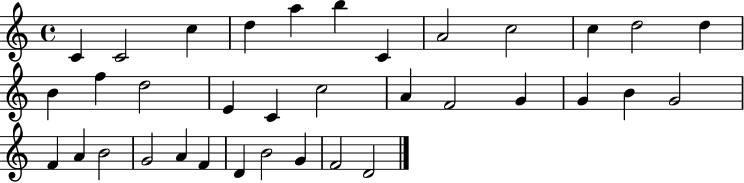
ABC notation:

X:1
T:
M:C
L:1/8
K:C
C2 C4 c2 | d2 a2 b2 C2 | A4 c4 | c2 d4 d2 |
B2 f2 d4 | E2 C2 c4 | A2 F4 G2 | G2 B2 G4 |
F2 A2 B4 | G4 A2 F2 | D2 B4 G2 | F4 D4 |]